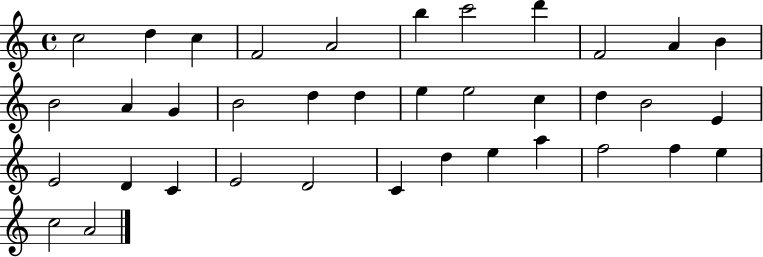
C5/h D5/q C5/q F4/h A4/h B5/q C6/h D6/q F4/h A4/q B4/q B4/h A4/q G4/q B4/h D5/q D5/q E5/q E5/h C5/q D5/q B4/h E4/q E4/h D4/q C4/q E4/h D4/h C4/q D5/q E5/q A5/q F5/h F5/q E5/q C5/h A4/h